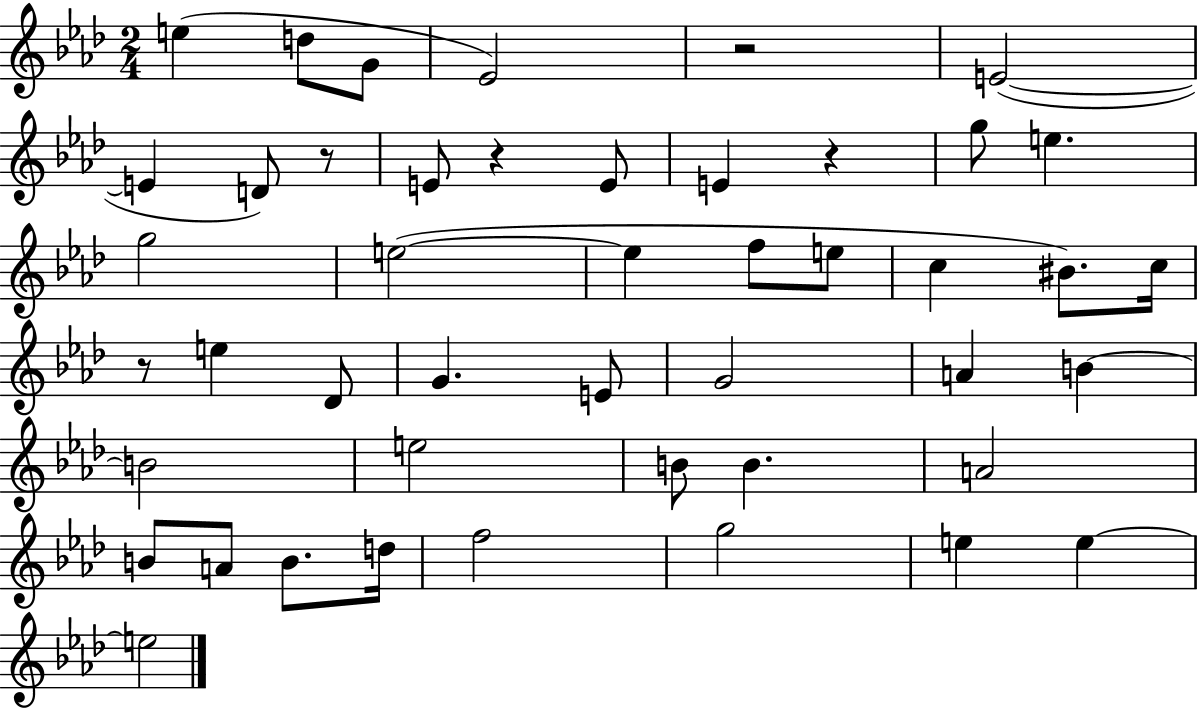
E5/q D5/e G4/e Eb4/h R/h E4/h E4/q D4/e R/e E4/e R/q E4/e E4/q R/q G5/e E5/q. G5/h E5/h E5/q F5/e E5/e C5/q B#4/e. C5/s R/e E5/q Db4/e G4/q. E4/e G4/h A4/q B4/q B4/h E5/h B4/e B4/q. A4/h B4/e A4/e B4/e. D5/s F5/h G5/h E5/q E5/q E5/h